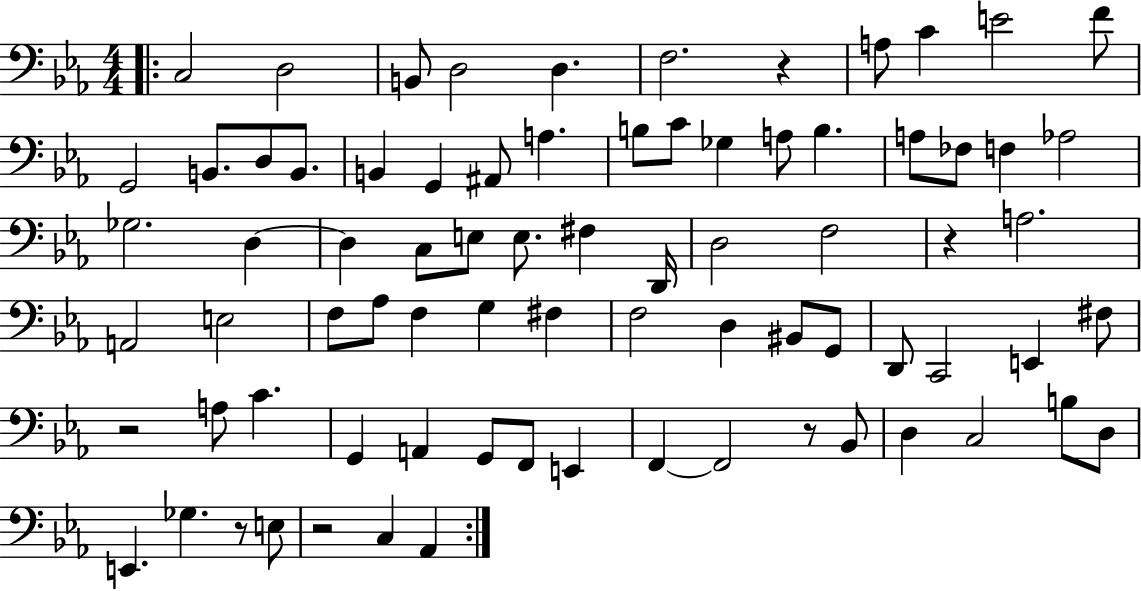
X:1
T:
M:4/4
L:1/8
K:Eb clef=bass
|: C,4 D,4 | =B,, D,4 D,3 | F,6 z2 | =A, C2 =E4 F |
G,,4 =B,,3/2 D, =B,,3/2 | =B,,2 G,,2 ^A,, =A,3 | =B, C _G,2 =A, =B,3 | =A, _F, =F,2 _A,4 |
_G,6 D,2- | D,2 C, =E, =E,3/2 ^F,2 D,,/2 | D,4 F,4 | z2 =A,6 |
=A,,4 =E,4 | F, A, F,2 G,2 ^F,2 | F,4 D,2 ^B,, G,, | D,, C,,4 =E,,2 ^F, |
z4 =A, C3 | G,,2 =A,,2 G,, F,, =E,,2 | F,,2- F,,4 z B,, | D,2 C,4 =B, D, |
=E,,3 _G,3 z =E, | z4 C,2 A,,2 :|